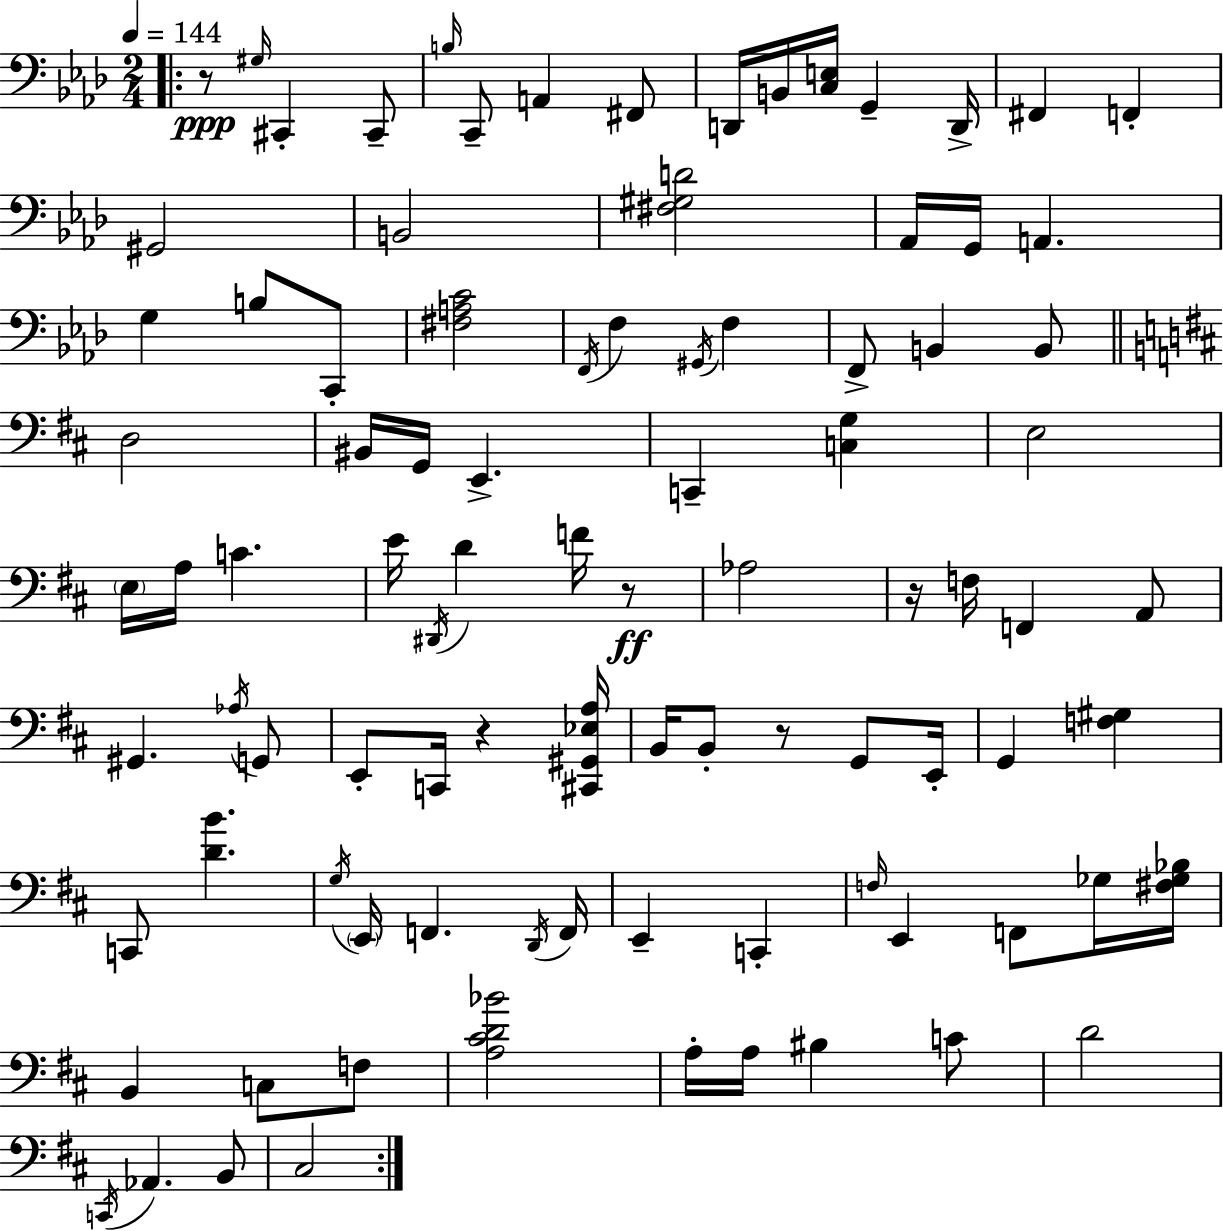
X:1
T:
M:2/4
L:1/8
Q:1/4=144
K:Fm clef=bass
|: !ppp!z {^G,/2} .^C,,2 !tenuto!^C,, | {=B,/2} !tenuto!C,, =A,,2 ^F,, | =D,,/2 =B,,/2 [C,=E,]/2 !tenuto!G,,2 !accent!=D,,/2 | ^F,,2 .=F,,2 |
^G,,4 | =B,,4 | [^F,^G,=D]4 | A,,/2 G,,/2 =A,,3 |
G,2 =B, .C,, | [^F,=A,C]4 | {/F,,/2} F,2 {/^G,,/2} F,2 | !accent!F,, =B,,2 =B,, ||
K:D clef=bass
D,4 | ^B,,/2 G,,/2 !accent!E,,3 | !tenuto!=C,,2 [=C,G,]2 | E,4 |
E,/2 A,/2 =C3 | E/2 {/^D,,/2} =D2 =F/2 !ff!z | _A,4 | z/2 =F,/2 =F,,2 A,, |
^G,,3 {/_A,/2} =G,, | .E,, =C,,/2 z2 [^C,,^G,,_E,A,]/2 | B,,/2 .B,, z G,, .E,,/2 | G,,2 [=F,^G,]2 |
=C,, [DB]3 | {/G,/2} E,,/2 =F,,3 {/D,,/2} =F,,/2 | !tenuto!E,,2 .=C,,2 | {=F,/2} E,,2 =F,, _G,/2 [^F,_G,_B,]/2 |
B,,2 =C, =F, | [A,CD_B]4 | .A,/2 A,/2 ^B,2 =C | D4 |
{/=C,,/2} _A,,3 B,, | C,4 :|